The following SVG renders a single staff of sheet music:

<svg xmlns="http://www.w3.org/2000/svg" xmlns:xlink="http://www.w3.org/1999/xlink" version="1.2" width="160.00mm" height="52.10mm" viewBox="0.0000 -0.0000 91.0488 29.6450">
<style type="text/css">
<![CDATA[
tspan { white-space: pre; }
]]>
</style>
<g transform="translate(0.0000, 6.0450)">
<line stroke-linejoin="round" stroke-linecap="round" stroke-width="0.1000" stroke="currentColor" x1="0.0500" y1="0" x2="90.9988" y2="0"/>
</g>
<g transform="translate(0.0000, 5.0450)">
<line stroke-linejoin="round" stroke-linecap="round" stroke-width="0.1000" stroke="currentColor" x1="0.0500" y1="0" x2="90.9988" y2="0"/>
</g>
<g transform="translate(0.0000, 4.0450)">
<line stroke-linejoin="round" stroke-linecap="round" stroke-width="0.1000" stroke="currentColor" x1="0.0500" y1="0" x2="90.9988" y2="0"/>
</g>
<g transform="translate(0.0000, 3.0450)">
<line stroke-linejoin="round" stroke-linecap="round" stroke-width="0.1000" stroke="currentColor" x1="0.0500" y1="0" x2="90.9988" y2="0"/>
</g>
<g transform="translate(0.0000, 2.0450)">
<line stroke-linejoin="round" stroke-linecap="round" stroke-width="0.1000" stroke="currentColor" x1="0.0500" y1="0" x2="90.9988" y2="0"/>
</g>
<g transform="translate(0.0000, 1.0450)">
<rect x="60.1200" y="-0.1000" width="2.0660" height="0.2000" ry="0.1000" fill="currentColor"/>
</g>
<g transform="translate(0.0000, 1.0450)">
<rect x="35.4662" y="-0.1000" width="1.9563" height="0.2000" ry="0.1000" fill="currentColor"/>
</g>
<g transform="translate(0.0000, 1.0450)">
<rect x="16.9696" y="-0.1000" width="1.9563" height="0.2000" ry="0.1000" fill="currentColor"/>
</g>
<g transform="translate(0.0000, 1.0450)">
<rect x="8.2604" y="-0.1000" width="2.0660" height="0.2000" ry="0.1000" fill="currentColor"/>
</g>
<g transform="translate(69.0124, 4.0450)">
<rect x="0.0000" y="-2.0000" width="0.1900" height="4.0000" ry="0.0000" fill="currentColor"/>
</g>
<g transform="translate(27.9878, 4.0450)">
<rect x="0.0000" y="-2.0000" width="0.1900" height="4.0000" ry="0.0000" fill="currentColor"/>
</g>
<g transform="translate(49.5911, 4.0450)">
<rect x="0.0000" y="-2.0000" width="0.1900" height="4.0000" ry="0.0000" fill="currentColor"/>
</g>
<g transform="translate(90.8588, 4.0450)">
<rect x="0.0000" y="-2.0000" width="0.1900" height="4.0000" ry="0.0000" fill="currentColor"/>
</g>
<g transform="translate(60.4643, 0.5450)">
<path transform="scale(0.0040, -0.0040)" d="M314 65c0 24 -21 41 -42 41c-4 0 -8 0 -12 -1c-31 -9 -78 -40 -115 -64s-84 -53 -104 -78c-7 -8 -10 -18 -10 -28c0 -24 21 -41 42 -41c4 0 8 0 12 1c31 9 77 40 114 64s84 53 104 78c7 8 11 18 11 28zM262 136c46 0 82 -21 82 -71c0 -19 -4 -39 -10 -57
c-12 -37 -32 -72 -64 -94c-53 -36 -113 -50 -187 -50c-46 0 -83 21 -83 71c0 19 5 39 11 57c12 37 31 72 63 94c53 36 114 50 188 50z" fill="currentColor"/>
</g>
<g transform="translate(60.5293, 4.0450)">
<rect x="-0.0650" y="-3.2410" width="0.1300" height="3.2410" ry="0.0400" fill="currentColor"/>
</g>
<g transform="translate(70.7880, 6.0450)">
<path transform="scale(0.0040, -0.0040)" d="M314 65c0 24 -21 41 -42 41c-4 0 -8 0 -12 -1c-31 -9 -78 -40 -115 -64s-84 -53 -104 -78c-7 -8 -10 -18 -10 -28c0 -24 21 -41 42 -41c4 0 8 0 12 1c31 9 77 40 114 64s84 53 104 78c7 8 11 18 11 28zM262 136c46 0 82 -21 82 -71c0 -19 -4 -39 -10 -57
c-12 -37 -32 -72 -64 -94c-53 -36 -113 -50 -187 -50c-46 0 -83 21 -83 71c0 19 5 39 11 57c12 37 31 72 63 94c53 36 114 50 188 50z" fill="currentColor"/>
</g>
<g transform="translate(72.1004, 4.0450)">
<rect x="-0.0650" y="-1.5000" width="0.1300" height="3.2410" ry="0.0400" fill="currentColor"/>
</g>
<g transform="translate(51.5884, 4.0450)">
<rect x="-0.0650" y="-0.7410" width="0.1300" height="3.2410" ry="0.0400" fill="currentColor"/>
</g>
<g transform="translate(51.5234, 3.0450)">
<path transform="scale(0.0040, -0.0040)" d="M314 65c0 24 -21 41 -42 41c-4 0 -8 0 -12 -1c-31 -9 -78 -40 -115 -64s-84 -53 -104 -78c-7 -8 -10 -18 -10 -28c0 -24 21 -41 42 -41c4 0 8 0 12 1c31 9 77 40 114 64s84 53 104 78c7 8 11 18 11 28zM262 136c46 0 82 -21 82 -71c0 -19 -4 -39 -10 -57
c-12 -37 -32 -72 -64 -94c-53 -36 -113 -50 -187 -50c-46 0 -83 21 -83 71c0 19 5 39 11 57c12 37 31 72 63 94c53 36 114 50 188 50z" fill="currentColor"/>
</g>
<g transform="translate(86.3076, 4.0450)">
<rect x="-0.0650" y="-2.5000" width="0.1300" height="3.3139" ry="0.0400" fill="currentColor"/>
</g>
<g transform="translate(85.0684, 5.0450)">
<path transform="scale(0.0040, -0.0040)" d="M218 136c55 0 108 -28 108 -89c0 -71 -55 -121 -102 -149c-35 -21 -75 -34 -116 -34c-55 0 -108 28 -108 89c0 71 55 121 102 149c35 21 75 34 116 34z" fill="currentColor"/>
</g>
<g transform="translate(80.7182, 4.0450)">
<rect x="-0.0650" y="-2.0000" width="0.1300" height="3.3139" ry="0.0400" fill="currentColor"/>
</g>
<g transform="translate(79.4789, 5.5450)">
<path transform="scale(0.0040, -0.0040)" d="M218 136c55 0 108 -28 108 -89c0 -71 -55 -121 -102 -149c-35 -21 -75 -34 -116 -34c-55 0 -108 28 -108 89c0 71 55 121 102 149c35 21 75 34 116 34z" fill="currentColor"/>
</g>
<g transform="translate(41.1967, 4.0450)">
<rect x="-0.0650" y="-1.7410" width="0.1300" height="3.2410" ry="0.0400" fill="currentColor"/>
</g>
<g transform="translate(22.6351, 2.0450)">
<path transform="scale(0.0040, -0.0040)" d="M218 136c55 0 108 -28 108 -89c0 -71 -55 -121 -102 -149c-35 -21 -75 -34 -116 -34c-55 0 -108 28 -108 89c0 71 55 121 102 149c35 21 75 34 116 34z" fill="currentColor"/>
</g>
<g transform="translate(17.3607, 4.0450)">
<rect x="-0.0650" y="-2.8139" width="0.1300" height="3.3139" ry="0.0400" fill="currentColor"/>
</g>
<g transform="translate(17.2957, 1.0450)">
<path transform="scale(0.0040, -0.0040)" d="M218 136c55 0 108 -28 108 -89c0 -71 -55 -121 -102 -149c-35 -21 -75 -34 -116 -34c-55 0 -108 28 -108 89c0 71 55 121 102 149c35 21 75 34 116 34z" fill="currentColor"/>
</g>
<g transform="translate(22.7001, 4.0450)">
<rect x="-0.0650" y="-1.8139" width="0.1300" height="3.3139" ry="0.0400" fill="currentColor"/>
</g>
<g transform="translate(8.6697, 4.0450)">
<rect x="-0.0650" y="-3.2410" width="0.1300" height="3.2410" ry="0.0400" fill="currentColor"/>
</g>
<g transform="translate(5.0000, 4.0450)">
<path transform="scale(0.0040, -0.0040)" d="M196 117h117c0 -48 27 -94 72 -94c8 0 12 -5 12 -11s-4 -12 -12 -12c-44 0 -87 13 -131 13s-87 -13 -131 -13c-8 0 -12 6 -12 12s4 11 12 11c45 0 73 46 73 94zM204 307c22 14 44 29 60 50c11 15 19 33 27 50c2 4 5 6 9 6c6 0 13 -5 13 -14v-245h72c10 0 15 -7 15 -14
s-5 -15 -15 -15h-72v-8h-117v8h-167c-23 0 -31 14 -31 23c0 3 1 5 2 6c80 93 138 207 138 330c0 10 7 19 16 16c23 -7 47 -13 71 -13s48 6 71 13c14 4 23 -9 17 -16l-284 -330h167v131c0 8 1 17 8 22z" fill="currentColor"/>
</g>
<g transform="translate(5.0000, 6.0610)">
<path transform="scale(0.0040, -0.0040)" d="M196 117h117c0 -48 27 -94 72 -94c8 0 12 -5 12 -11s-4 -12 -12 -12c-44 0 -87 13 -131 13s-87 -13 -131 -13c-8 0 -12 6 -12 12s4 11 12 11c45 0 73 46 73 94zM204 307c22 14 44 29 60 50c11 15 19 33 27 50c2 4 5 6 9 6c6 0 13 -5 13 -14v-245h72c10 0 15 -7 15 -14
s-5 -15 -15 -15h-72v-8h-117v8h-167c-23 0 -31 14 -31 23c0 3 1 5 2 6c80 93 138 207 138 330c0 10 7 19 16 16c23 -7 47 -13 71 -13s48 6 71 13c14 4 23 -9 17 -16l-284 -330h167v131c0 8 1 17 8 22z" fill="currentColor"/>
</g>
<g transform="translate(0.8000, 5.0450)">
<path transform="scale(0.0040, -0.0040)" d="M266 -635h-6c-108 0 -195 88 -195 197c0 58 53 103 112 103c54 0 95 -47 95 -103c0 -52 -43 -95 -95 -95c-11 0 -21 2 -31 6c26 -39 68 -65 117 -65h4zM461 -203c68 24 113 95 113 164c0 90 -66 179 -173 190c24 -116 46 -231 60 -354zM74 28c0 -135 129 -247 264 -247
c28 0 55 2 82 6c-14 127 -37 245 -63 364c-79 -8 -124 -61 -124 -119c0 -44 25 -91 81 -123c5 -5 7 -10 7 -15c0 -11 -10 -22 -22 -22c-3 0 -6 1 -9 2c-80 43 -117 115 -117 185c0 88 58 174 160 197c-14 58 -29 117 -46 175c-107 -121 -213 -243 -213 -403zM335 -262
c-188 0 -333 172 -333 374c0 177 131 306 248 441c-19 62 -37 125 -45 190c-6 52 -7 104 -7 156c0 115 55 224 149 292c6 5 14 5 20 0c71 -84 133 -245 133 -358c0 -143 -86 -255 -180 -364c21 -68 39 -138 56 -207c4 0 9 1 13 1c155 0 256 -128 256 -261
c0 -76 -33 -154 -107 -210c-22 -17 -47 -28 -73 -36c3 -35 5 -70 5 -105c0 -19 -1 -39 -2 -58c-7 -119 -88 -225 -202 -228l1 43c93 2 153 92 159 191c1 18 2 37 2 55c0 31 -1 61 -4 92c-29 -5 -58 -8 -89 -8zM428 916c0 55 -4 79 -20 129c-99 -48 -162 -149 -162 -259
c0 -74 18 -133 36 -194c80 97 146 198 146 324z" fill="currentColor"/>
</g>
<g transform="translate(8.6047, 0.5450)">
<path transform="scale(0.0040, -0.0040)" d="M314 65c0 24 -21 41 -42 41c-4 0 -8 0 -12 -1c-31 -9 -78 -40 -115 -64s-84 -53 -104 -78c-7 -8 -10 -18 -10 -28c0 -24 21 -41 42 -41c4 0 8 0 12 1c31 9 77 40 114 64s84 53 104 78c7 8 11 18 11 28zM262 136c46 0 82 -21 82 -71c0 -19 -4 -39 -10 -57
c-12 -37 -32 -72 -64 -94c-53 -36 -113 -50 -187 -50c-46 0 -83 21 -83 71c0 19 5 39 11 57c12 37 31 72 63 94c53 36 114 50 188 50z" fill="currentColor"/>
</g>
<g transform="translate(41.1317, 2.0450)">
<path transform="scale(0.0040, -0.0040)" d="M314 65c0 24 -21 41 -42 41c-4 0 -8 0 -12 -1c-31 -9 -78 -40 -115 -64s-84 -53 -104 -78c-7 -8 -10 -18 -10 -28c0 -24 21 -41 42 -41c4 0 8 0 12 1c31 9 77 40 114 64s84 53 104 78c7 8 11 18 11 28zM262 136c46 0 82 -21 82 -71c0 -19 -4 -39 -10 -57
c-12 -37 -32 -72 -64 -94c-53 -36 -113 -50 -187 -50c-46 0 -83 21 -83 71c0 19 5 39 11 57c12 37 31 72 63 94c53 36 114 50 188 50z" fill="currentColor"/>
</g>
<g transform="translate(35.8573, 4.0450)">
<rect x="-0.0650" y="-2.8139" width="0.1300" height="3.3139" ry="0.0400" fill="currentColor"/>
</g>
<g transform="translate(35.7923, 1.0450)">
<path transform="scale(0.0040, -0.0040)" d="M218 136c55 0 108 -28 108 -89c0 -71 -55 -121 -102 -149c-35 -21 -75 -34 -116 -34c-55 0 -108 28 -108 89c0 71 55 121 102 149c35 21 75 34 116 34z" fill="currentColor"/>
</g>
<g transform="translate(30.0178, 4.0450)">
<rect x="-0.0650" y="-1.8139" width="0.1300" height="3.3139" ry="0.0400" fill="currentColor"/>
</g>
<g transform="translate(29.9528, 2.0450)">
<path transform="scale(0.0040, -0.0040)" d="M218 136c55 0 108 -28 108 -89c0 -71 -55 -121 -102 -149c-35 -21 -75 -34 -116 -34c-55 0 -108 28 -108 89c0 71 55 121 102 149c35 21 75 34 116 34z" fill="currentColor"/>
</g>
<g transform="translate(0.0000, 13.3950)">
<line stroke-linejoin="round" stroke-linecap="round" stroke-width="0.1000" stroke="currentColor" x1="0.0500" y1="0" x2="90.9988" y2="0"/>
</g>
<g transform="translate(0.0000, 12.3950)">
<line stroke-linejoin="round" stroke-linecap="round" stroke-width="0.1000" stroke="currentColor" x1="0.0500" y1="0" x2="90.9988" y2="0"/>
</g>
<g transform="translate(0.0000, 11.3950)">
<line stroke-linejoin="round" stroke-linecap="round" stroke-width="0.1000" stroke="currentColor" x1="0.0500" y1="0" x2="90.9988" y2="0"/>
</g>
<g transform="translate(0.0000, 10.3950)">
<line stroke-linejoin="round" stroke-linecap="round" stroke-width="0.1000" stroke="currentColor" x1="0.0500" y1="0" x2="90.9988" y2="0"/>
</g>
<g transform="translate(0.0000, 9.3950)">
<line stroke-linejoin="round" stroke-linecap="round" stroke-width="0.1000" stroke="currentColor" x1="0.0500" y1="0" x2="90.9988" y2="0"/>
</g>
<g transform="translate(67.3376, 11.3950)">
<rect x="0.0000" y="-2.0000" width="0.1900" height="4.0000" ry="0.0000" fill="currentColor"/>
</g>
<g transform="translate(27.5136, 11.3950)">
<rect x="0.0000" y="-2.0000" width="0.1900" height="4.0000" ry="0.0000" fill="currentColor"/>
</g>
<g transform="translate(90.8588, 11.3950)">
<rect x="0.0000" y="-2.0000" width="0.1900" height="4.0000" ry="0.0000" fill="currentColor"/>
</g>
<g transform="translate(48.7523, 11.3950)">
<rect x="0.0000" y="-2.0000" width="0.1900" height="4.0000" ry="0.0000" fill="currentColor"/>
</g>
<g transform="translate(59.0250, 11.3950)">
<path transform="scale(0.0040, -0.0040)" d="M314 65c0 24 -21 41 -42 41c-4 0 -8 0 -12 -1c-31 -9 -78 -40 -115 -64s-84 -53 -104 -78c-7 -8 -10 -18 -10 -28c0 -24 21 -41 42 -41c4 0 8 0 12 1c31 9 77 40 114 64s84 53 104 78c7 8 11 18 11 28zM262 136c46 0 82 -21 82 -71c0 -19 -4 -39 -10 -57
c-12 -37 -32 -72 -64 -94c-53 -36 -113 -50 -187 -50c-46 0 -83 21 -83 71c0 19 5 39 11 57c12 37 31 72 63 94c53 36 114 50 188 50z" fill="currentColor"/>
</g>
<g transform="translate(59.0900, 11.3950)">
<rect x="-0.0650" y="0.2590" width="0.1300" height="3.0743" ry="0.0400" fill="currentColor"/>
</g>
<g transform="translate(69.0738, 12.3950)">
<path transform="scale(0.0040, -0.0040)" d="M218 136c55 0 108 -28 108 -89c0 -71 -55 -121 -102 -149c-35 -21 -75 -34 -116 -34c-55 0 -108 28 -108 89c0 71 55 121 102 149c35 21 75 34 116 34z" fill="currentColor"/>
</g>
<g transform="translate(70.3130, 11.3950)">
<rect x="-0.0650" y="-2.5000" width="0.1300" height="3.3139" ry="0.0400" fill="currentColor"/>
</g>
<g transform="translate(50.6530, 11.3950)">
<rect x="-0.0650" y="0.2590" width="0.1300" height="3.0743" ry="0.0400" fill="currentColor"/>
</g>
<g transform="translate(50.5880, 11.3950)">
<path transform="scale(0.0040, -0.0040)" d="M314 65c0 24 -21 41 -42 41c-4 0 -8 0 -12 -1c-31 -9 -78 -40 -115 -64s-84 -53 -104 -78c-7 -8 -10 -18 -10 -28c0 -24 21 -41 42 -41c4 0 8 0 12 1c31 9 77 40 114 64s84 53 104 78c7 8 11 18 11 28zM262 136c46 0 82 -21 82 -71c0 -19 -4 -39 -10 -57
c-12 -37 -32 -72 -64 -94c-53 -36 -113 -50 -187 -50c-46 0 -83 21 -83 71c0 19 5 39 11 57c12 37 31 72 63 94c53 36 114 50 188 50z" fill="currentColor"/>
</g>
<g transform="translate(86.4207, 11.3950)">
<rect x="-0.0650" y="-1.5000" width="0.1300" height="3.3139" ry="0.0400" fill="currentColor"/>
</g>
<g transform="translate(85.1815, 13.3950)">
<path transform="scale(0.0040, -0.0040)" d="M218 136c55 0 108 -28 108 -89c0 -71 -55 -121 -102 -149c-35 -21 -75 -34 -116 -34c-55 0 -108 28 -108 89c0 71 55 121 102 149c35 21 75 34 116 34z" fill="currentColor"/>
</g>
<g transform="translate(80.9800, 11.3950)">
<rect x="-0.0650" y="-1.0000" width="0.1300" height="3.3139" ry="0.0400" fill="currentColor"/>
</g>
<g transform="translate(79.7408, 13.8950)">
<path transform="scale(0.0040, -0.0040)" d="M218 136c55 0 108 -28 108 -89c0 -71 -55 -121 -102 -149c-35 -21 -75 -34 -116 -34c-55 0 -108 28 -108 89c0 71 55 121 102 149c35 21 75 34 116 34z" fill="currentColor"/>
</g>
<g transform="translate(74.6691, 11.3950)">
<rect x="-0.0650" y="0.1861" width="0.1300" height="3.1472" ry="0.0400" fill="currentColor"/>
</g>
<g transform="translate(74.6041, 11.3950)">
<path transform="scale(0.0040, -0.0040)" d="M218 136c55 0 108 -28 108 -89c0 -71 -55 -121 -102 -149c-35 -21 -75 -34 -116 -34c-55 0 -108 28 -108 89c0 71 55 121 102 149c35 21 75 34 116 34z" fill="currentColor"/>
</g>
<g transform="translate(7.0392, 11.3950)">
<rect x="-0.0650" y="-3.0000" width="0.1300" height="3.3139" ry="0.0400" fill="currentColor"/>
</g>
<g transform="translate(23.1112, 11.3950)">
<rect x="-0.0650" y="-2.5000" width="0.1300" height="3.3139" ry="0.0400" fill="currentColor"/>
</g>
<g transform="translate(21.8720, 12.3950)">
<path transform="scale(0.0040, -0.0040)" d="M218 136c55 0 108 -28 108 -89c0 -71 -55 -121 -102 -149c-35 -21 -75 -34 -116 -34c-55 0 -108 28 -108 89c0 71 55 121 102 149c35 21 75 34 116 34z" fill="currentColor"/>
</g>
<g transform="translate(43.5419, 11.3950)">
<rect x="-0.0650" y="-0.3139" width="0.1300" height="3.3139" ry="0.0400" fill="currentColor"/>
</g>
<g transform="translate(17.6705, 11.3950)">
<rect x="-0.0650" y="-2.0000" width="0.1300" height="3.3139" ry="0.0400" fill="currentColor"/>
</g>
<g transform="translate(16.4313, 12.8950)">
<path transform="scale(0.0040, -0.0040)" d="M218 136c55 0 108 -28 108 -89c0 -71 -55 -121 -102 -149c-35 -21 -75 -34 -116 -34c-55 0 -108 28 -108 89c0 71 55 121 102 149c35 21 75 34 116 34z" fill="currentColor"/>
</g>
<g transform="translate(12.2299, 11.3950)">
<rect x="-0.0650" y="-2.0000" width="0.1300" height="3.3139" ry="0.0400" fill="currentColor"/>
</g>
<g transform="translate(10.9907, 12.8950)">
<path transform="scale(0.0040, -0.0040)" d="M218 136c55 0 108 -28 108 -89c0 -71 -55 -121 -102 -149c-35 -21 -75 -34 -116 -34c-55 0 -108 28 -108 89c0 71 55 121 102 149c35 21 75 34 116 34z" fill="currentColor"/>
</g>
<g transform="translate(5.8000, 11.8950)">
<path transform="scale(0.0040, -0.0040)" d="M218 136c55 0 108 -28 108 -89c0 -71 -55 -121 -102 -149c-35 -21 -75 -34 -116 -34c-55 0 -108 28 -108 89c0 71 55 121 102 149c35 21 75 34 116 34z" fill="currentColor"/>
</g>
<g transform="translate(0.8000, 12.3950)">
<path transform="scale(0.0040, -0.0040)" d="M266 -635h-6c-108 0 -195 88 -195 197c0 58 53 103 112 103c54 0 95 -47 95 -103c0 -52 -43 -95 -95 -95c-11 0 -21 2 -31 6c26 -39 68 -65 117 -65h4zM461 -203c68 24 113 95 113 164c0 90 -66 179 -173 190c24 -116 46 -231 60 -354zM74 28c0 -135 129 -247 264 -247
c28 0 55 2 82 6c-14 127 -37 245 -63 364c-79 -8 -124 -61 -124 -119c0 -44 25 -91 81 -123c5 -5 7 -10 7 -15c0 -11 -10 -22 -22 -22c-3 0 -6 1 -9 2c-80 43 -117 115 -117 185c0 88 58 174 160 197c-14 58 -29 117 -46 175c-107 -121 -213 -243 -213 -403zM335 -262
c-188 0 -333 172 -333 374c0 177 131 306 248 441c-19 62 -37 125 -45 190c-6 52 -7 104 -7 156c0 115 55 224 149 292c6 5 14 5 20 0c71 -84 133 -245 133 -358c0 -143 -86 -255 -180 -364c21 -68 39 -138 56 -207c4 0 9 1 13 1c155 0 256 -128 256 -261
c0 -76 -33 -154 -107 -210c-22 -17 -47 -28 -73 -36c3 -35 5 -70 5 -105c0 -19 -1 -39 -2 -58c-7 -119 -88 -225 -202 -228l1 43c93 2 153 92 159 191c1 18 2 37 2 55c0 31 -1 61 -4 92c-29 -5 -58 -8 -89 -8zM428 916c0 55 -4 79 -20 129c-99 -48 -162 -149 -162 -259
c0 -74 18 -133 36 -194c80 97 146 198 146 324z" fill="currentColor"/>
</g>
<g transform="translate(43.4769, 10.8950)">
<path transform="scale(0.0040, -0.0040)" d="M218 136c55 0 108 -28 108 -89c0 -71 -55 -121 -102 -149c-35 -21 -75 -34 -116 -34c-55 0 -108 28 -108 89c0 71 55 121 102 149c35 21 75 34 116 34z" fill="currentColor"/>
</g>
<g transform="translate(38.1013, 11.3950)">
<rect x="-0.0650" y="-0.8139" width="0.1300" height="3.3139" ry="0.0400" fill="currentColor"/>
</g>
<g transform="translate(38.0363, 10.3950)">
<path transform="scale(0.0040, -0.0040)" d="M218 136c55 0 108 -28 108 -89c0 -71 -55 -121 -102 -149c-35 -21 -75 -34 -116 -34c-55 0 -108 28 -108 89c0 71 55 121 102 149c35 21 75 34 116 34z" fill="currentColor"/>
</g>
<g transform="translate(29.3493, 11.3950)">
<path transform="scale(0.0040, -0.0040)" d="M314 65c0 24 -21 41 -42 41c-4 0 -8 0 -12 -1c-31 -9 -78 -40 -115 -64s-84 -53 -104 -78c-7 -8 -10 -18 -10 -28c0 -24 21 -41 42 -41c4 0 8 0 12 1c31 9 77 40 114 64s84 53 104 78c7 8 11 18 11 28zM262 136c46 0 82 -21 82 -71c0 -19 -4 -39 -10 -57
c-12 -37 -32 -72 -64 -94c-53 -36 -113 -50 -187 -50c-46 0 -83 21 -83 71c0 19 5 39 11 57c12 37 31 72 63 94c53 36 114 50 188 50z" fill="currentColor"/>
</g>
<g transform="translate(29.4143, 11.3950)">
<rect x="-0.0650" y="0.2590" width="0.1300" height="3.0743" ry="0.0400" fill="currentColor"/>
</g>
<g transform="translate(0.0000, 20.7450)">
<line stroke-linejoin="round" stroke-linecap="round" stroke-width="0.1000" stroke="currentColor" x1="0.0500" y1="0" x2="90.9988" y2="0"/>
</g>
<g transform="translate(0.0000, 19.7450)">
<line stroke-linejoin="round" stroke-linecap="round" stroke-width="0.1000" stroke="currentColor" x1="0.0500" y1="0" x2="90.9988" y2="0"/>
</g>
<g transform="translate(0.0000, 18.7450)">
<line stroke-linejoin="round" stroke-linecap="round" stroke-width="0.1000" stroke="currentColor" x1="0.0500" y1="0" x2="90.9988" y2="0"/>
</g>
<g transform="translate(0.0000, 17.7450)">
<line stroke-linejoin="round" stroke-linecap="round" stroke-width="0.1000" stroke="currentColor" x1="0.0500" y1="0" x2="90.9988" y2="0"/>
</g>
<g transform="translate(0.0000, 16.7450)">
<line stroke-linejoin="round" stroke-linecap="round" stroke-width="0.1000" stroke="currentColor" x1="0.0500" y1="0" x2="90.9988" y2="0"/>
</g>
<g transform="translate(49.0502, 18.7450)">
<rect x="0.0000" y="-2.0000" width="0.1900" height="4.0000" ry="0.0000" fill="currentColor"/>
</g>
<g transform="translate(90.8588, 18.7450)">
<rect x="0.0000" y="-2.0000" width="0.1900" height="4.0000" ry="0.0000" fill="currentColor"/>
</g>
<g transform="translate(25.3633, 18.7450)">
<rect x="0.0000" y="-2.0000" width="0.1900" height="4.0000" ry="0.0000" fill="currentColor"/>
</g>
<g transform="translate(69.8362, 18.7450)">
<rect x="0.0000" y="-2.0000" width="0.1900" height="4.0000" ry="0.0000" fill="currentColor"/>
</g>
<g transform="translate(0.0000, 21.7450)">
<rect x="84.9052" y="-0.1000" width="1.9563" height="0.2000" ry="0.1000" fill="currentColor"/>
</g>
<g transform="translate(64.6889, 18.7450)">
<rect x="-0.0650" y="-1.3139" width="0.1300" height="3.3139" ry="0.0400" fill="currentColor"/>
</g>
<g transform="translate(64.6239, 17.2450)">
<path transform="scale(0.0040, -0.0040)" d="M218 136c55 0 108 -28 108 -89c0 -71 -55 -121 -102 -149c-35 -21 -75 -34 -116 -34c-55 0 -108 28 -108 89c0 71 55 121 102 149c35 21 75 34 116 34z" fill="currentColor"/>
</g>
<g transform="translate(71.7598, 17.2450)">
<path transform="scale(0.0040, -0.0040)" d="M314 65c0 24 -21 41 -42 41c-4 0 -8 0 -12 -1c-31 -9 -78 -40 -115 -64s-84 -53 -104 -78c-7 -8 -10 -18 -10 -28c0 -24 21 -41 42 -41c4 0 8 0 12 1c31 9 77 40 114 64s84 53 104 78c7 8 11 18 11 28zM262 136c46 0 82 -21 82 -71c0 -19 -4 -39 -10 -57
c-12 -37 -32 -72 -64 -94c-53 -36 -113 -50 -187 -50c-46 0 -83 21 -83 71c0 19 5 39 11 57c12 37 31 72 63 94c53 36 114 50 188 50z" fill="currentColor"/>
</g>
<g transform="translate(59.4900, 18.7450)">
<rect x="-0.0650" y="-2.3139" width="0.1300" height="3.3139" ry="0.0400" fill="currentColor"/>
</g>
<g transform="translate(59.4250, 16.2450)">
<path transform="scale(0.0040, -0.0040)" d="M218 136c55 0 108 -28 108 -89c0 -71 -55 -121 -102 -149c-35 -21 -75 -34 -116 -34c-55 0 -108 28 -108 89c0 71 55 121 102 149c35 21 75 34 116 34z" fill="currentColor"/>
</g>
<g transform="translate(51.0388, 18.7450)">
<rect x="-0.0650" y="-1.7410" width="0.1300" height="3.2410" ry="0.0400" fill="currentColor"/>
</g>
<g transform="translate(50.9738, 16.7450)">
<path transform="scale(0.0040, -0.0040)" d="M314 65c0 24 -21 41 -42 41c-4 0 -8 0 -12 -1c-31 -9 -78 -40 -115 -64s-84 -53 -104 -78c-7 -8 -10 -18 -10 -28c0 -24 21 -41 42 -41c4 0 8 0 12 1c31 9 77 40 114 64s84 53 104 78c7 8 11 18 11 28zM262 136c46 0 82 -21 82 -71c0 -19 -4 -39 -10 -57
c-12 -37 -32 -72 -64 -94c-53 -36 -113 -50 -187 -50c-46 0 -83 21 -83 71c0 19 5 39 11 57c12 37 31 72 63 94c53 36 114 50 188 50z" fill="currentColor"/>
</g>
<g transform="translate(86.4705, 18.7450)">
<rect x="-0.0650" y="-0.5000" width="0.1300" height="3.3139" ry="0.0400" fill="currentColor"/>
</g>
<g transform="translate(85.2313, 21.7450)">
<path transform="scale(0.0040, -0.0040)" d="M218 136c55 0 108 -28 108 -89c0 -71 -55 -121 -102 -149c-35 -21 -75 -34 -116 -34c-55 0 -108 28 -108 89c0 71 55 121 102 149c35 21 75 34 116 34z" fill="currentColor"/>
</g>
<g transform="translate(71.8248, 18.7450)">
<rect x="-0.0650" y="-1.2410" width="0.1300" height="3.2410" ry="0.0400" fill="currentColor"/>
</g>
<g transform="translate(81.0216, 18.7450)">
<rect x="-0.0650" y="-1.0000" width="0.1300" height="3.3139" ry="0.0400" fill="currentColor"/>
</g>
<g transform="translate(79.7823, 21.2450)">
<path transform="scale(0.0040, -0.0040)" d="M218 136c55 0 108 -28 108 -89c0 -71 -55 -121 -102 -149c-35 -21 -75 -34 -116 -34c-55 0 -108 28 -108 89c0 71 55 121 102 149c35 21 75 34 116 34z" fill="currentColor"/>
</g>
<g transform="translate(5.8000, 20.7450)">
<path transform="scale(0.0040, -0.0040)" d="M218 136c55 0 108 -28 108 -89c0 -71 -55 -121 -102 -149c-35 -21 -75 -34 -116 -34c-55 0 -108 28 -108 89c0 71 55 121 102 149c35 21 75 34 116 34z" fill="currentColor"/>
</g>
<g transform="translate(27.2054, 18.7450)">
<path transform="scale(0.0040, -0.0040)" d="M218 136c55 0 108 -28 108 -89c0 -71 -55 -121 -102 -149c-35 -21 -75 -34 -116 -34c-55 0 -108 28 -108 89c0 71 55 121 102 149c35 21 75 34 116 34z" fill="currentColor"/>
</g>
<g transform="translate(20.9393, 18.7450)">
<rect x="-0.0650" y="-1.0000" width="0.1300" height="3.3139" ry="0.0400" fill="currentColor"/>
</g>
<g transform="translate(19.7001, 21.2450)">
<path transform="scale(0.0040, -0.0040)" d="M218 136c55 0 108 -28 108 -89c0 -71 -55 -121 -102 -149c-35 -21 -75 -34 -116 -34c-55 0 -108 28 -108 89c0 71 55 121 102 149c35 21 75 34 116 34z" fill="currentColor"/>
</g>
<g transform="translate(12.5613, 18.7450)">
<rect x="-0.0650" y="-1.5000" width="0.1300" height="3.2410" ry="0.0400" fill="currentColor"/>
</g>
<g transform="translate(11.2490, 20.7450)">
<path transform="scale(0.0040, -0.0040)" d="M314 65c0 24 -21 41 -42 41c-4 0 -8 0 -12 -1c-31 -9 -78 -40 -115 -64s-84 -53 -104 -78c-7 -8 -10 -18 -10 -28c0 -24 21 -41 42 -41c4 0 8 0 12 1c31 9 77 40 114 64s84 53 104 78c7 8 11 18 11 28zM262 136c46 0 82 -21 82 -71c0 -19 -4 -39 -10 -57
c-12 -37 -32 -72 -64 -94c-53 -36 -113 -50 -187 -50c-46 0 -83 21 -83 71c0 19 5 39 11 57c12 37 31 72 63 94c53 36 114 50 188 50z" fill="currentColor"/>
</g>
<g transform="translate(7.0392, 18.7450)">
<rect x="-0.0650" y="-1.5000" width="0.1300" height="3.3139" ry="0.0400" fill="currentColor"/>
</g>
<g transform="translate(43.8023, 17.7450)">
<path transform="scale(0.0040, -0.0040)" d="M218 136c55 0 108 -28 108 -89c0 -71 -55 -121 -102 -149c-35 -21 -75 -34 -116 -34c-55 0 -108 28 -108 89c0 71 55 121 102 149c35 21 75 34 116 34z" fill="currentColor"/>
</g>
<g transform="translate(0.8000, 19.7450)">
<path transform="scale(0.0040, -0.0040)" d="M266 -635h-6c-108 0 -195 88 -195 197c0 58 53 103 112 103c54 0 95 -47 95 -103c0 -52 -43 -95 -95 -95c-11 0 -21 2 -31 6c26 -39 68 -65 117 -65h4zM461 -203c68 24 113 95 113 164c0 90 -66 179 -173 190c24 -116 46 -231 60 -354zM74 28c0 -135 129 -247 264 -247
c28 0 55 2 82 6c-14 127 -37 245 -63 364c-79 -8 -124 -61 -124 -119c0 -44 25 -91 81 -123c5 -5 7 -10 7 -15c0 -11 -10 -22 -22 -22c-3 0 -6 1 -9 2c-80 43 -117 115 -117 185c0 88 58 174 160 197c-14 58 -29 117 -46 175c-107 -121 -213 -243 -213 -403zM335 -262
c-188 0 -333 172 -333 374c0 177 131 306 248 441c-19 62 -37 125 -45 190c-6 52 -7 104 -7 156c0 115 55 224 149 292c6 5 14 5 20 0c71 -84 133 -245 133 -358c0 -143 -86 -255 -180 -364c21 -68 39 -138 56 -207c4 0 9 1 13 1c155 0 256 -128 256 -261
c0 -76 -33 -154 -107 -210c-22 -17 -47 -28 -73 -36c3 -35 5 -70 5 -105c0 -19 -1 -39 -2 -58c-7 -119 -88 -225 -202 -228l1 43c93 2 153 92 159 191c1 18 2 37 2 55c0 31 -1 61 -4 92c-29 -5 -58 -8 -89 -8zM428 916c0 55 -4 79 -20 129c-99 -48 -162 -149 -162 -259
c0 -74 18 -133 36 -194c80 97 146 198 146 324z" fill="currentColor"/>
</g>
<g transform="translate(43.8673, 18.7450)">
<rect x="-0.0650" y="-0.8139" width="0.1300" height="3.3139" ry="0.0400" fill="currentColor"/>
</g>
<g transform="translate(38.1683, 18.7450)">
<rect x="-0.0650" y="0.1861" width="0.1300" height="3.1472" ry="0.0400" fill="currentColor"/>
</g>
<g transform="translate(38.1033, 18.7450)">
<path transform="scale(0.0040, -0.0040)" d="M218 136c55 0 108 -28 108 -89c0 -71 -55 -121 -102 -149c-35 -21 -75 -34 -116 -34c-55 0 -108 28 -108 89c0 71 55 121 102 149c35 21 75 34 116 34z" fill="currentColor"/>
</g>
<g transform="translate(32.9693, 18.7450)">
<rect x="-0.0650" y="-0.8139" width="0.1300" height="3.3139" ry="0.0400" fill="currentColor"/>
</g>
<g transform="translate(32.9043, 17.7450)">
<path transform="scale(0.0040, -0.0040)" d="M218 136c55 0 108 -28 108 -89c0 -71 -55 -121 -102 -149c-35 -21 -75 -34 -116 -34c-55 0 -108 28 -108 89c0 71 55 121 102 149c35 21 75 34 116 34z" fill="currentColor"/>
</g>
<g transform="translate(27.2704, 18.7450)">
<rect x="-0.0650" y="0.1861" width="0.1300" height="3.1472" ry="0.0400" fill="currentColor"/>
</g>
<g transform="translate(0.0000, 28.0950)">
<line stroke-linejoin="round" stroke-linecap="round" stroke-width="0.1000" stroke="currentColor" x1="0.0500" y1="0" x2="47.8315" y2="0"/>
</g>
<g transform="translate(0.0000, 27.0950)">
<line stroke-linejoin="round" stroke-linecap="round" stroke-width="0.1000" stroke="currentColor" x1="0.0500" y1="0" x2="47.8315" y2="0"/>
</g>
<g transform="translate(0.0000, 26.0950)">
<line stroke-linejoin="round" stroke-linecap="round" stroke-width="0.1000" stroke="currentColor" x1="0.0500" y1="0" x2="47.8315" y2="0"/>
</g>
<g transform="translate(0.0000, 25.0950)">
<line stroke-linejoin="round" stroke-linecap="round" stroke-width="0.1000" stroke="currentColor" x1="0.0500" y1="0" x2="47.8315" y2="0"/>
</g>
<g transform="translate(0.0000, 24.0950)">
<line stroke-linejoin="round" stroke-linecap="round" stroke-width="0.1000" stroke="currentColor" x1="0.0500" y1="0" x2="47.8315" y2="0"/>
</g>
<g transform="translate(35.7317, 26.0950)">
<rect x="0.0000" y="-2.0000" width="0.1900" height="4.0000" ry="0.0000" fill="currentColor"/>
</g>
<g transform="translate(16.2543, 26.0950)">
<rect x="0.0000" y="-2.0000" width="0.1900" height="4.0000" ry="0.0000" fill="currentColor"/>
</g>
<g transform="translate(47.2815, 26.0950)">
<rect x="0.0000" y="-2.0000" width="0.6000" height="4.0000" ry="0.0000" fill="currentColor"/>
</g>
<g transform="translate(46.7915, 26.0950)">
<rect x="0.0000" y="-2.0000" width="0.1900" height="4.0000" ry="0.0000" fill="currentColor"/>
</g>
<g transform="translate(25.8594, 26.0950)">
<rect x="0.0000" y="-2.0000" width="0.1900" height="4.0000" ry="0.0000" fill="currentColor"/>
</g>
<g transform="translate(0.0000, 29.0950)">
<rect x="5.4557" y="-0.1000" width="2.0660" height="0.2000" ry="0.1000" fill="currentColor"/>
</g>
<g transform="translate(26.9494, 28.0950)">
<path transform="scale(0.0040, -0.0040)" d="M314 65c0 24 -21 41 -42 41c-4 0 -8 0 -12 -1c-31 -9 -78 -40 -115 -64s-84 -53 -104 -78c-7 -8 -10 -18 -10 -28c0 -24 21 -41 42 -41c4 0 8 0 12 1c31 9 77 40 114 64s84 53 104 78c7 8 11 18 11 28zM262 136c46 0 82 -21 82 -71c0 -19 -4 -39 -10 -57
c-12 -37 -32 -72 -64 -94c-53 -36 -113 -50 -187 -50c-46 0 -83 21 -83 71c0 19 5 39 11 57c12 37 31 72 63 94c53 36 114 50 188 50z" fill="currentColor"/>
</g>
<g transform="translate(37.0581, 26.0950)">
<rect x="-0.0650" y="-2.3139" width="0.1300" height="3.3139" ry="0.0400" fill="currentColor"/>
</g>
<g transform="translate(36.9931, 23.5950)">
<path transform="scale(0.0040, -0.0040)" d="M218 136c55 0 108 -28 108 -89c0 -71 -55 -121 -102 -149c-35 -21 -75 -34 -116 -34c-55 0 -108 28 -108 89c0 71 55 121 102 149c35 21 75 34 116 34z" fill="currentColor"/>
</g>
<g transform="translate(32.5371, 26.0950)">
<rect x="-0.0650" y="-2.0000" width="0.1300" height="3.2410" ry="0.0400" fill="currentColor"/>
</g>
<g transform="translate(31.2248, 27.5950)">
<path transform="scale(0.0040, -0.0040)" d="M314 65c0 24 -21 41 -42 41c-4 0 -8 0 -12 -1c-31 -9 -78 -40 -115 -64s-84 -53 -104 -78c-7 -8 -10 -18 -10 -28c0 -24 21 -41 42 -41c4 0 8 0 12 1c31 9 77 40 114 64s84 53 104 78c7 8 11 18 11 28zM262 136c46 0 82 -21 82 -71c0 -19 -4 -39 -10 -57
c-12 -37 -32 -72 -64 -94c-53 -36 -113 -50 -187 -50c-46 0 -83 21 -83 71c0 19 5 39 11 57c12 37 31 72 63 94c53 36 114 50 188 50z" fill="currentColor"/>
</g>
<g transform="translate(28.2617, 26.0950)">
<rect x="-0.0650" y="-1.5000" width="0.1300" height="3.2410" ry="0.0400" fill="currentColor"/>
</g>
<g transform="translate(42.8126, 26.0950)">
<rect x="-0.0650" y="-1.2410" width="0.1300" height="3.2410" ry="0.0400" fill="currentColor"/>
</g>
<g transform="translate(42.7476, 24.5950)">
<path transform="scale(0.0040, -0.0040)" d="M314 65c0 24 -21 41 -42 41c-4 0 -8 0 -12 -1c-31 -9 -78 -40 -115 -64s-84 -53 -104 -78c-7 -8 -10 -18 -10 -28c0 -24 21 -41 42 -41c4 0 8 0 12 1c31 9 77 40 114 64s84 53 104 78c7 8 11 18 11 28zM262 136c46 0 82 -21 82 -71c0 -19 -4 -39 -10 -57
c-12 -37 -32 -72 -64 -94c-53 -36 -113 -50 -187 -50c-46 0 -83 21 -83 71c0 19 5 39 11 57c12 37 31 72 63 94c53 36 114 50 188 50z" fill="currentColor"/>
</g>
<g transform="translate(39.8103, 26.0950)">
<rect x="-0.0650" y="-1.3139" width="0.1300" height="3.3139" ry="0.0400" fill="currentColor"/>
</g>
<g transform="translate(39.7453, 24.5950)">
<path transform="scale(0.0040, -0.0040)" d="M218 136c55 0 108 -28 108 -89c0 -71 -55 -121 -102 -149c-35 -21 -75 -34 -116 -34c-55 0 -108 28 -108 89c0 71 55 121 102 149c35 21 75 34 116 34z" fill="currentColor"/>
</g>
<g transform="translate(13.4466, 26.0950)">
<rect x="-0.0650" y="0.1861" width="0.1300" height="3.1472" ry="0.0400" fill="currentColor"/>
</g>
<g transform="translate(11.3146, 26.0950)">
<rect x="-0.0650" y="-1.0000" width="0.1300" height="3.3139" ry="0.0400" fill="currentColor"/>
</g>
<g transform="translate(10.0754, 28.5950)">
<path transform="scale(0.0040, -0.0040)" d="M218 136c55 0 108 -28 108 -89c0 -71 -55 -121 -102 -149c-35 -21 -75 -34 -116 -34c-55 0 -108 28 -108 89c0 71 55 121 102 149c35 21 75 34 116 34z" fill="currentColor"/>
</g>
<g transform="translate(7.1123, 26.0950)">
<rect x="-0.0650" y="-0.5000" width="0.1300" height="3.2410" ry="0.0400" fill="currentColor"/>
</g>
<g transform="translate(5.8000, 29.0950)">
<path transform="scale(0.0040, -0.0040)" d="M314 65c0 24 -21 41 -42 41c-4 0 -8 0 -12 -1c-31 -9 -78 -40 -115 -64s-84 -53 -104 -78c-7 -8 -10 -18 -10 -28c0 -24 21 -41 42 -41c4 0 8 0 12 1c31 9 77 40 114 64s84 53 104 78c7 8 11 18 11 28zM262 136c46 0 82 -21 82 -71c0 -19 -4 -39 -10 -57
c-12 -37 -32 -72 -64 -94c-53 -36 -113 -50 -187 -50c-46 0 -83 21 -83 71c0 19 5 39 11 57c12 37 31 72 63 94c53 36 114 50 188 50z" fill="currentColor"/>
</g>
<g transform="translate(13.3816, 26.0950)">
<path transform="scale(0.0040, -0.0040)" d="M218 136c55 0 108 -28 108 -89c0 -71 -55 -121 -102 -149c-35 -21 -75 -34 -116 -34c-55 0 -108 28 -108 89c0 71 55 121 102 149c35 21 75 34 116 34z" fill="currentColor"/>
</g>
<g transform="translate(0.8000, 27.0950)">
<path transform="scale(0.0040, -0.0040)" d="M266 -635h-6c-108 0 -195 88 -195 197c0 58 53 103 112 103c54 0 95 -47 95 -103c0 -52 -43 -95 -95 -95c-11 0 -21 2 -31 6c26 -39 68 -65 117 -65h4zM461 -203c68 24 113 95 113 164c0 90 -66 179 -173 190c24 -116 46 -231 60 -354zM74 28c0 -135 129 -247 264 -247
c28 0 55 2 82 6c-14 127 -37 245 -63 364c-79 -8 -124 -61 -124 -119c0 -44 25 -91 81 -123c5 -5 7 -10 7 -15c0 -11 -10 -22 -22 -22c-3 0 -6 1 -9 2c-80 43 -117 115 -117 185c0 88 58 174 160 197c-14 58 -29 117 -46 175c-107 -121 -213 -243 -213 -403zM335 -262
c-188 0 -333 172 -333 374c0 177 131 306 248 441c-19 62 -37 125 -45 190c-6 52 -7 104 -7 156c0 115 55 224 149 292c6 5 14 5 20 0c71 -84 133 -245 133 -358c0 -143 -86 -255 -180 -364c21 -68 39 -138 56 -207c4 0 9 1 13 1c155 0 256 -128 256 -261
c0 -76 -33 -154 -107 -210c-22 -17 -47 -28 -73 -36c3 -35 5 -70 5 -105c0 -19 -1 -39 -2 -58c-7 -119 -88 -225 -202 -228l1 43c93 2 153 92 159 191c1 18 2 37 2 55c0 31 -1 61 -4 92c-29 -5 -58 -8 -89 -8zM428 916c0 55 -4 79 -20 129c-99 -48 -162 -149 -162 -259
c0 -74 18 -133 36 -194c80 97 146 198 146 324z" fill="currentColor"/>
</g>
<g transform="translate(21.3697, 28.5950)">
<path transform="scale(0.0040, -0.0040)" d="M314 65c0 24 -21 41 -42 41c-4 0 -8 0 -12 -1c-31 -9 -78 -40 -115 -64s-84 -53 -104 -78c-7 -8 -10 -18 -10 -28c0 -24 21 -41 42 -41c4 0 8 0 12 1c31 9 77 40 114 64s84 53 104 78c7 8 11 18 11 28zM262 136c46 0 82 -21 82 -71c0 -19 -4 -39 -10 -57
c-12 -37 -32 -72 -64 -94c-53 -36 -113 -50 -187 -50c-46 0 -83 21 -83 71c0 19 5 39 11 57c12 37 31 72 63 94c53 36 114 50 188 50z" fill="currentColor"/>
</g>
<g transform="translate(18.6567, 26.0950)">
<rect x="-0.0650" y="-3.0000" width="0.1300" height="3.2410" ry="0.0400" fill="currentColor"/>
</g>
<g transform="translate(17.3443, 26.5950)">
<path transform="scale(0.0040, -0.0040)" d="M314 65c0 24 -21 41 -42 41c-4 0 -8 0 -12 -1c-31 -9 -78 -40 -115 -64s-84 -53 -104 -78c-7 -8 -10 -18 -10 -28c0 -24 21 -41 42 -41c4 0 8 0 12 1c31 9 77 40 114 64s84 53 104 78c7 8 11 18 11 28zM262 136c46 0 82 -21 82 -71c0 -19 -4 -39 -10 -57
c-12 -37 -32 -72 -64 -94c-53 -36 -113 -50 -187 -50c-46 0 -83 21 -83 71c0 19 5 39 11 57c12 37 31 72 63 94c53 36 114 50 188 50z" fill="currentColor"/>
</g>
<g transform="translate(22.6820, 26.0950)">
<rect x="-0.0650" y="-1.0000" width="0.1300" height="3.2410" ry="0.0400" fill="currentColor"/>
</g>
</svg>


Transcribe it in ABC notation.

X:1
T:
M:4/4
L:1/8
K:C
b4 a2 f2 | f2 a2 f4 | d4 b4 | E4 F2 G2 |
A2 F2 F2 G2 | B4 d2 c2 | B4 B4 | G2 B2 D2 E2 |
E2 E4 D2 | B2 d2 B2 d2 | f4 g2 e2 | e4 D2 C2 |
C4 D2 B2 | A4 D4 | E4 F4 | g2 e2 e4 |]